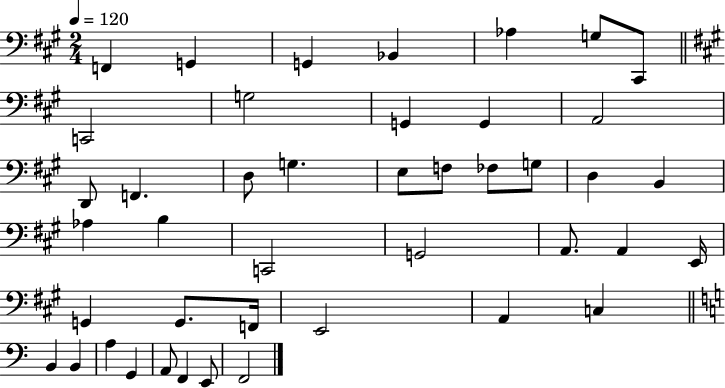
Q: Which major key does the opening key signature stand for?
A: A major